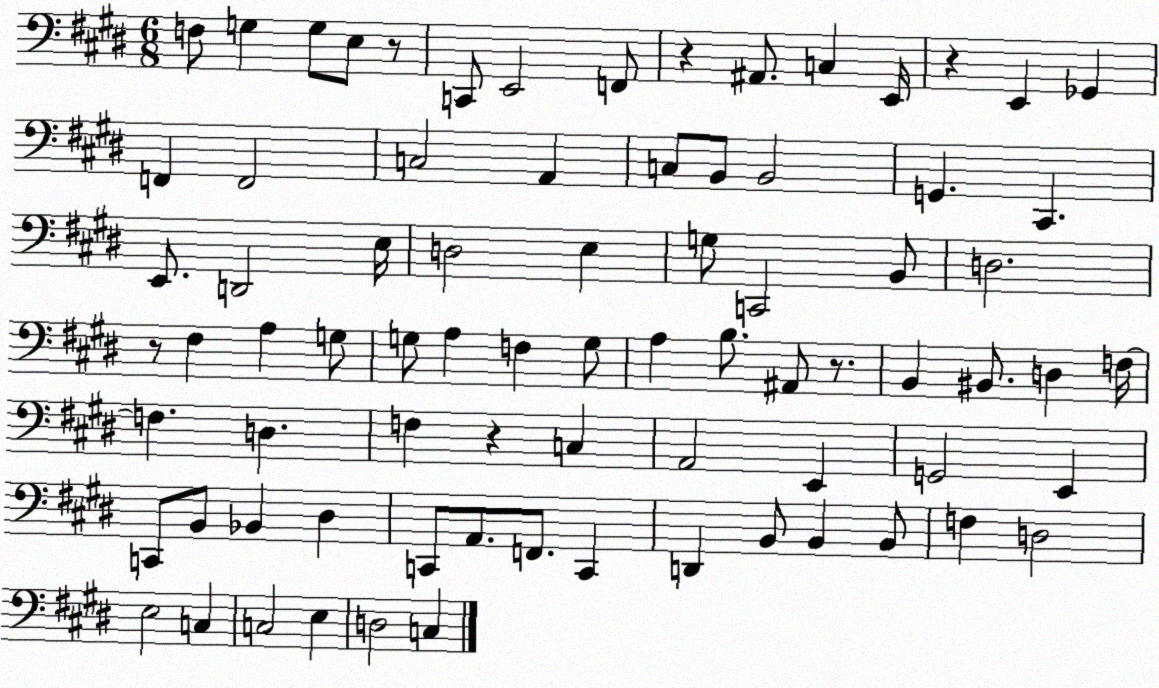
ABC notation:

X:1
T:
M:6/8
L:1/8
K:E clef=bass
=F, =G,2 =G, E, z | =C,, E,,4 =F,, | z2 ^A,,3/2 =C,2 E,,/2 | z2 E,,2 _G,,2 |
=F,,2 =F,,4 | =C,4 A,,2 | =C, B,, B,,4 | =G,,3 C,,3 |
E,,3/2 =D,,4 E,/2 | =D,4 E,2 | =G, =C,,4 B,, | =D,6 |
z F,2 A,2 =G, | =G, A,2 =F,2 =G, | A,2 B,3/2 ^A,, z3/2 | B,,2 ^B,,3/2 =D,2 =F,/2- |
=F,3 =D,3 | =F,2 z2 =C,2 | A,,4 E,,2 | =G,,4 E,,2 |
=C,, B,, _B,,2 D,2 | =C,, A,,3/2 =F,,3/2 =C,,2 | =D,,2 B,, B,,2 B,, | =F,2 =D,4 |
E,4 =C,2 | =C,4 E,2 | =D,4 =C,2 |]